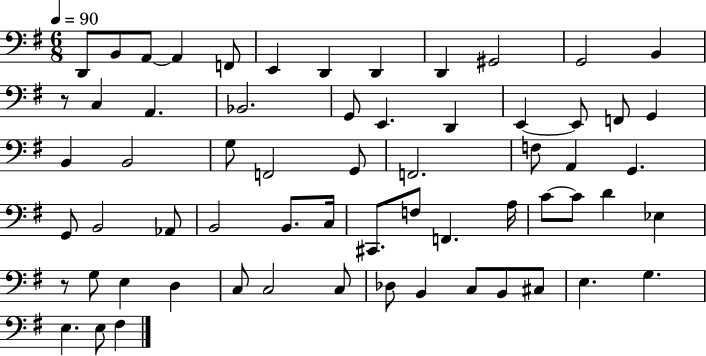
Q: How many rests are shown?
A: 2